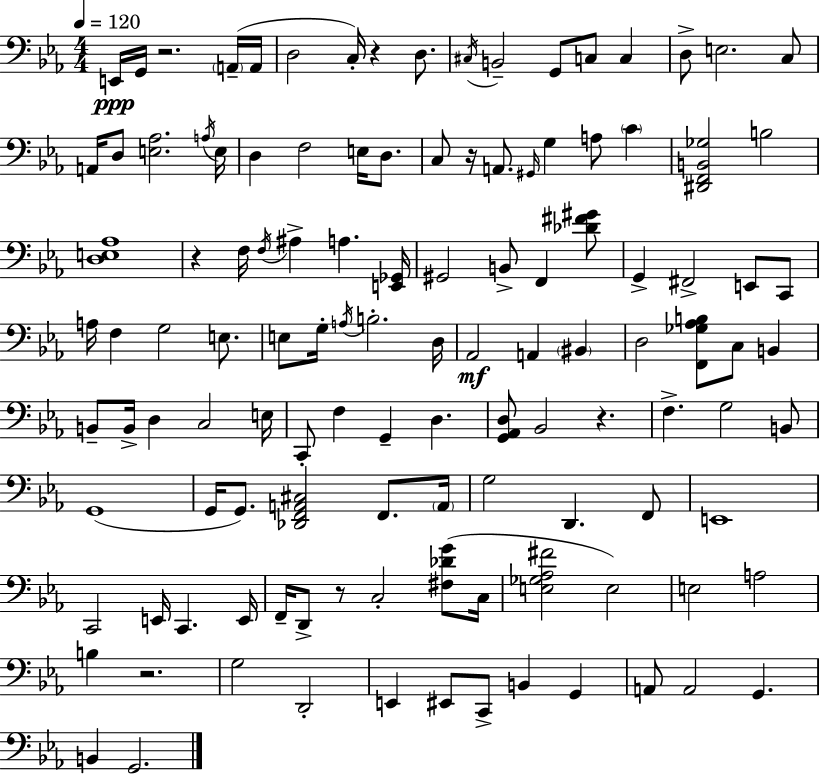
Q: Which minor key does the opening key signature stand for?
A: C minor